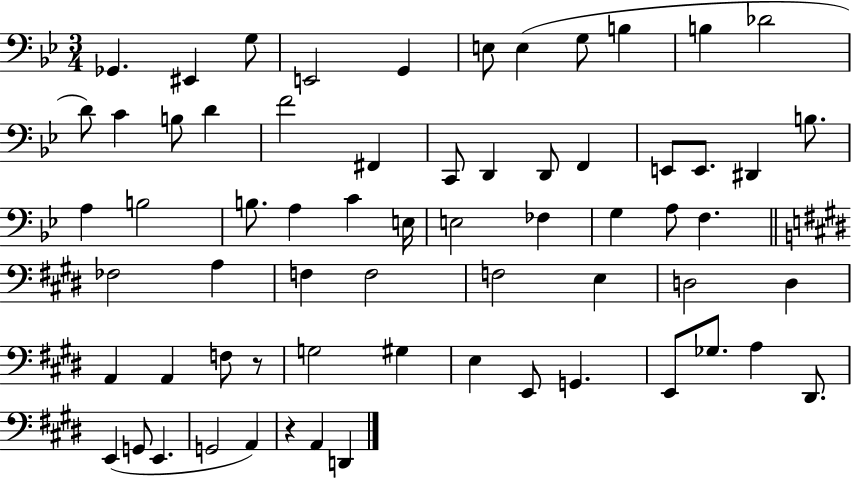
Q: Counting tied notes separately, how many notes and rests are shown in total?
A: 65